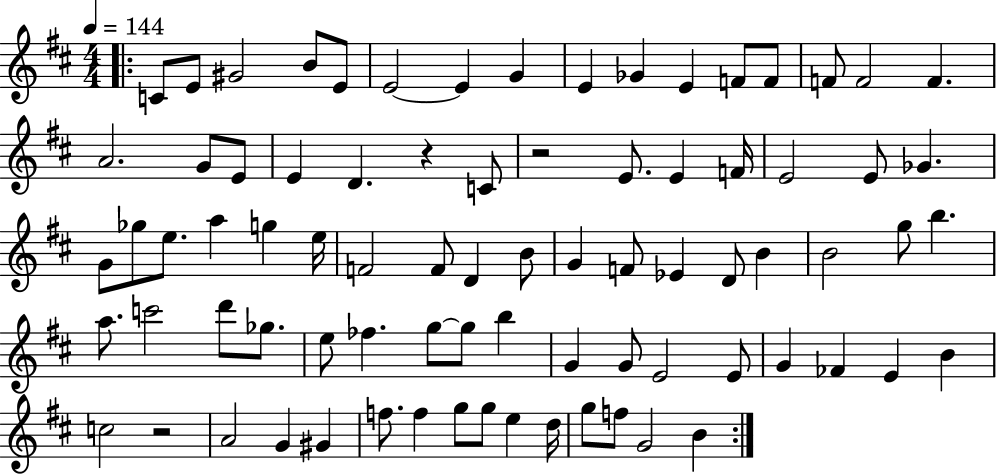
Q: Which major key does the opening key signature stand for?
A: D major